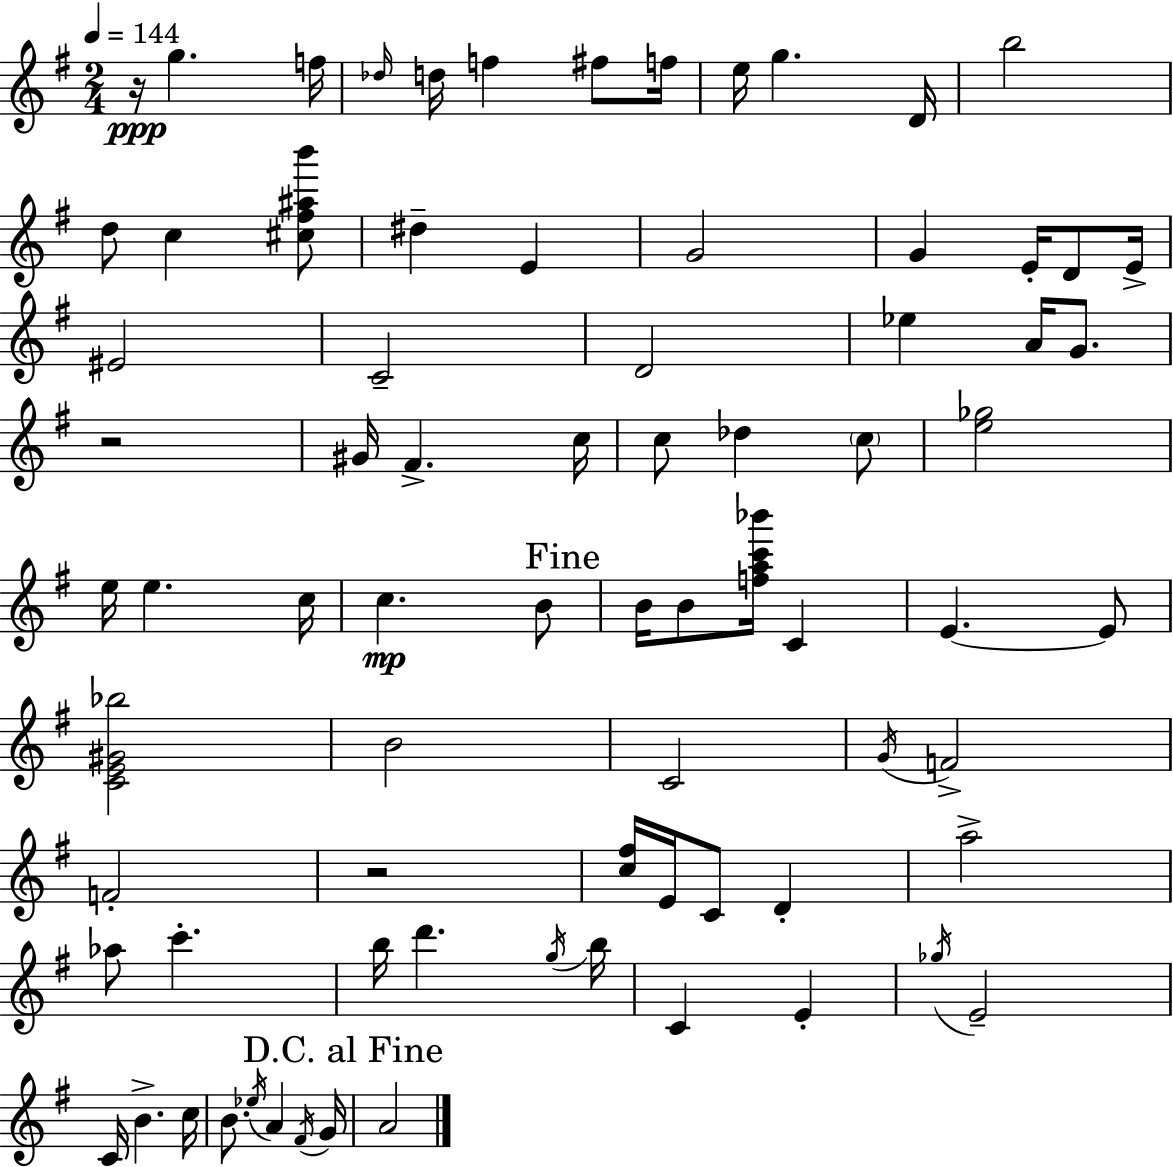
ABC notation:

X:1
T:
M:2/4
L:1/8
Q:1/4=144
K:Em
!ppp!z/2 g3 =f/2 | {_d/2} =d/2 =f2 ^f =f/2 | e/2 g3 D/2 | b4 |
d c2 [^cf^ab'] | !tenuto!^d2 E2 | G4 | G2 .E/2 D !accent!E/2 |
^E4 | !tenuto!C4 | D4 | _e2 A/2 G3/2 |
z4 | ^G/2 !accent!F3 c/2 | c _d2 c | [e_g]4 |
e/2 e3 c/2 | !mp!c3 B "^Fine"| B/2 B [=fac'_b']/2 C2 | E3- E |
[CE^G_b]4 | B4 | C4 | {/G/2} !accent!=F4 |
.=F4 | z4 | [cf]/2 E/2 C .D2 | !accent!a4 |
_a .c'3 | b/2 d'3 {/g/2} b/2 | C2 .E2 | {/_g/2} !tenuto!E4 |
C/2 !accent!B3 c/2 | B3/2 {/_e/2} A2 {/F/2} G/2 | A4 "^D.C. al Fine"|]